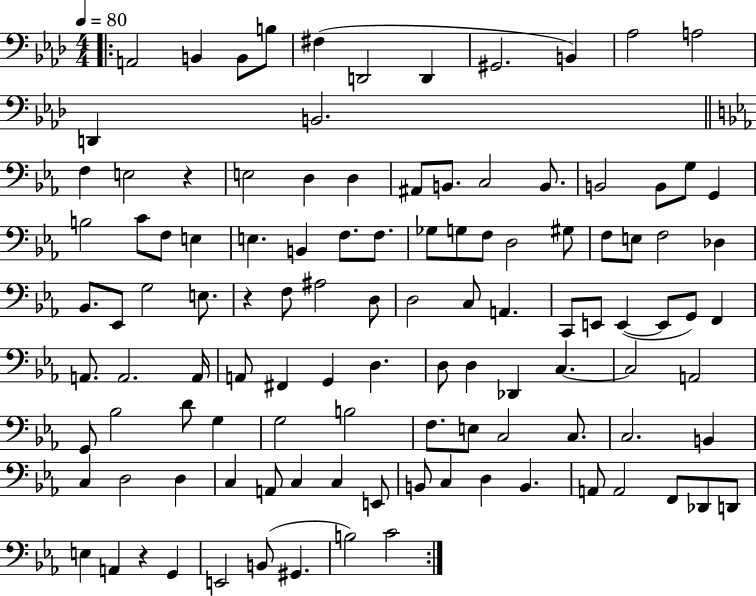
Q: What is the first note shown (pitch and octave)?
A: A2